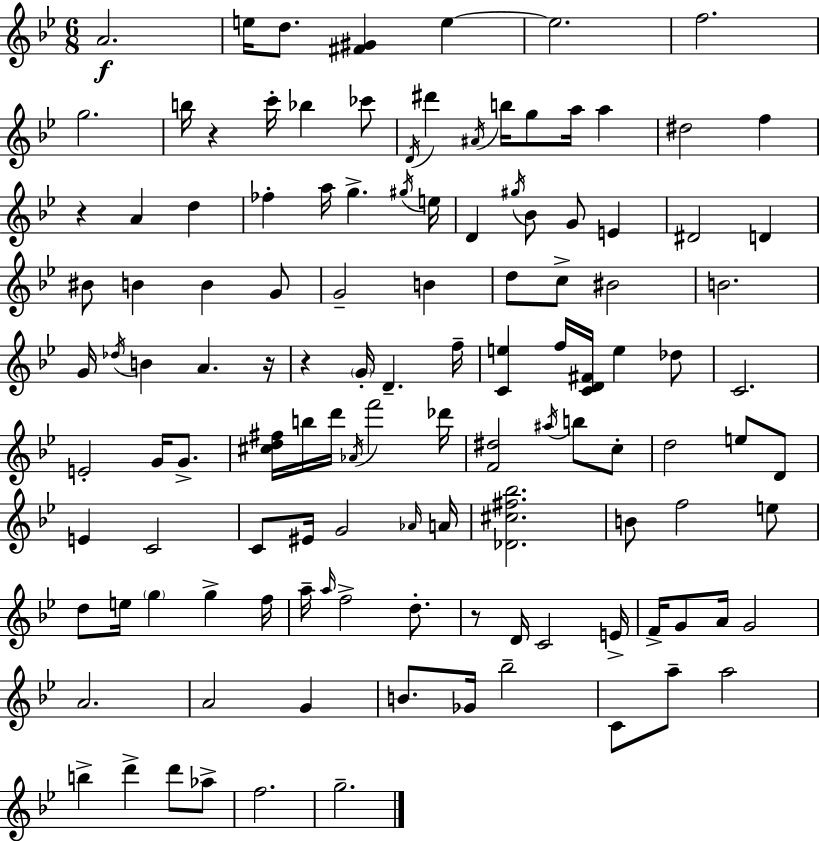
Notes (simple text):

A4/h. E5/s D5/e. [F#4,G#4]/q E5/q E5/h. F5/h. G5/h. B5/s R/q C6/s Bb5/q Cb6/e {D4/s} D#6/q {A#4/s} B5/s G5/e A5/s A5/q D#5/h F5/q R/q A4/q D5/q Fb5/q A5/s G5/q. {G#5/s} E5/s D4/q {G#5/s} Bb4/e G4/e E4/q D#4/h D4/q B#4/e B4/q B4/q G4/e G4/h B4/q D5/e C5/e B#4/h B4/h. G4/s {Db5/s} B4/q A4/q. R/s R/q G4/s D4/q. F5/s [C4,E5]/q F5/s [C4,D4,F#4]/s E5/q Db5/e C4/h. E4/h G4/s G4/e. [C#5,D5,F#5]/s B5/s D6/s {Ab4/s} F6/h Db6/s [F4,D#5]/h {A#5/s} B5/e C5/e D5/h E5/e D4/e E4/q C4/h C4/e E#4/s G4/h {Ab4/s} A4/s [Db4,C#5,F#5,Bb5]/h. B4/e F5/h E5/e D5/e E5/s G5/q G5/q F5/s A5/s {A5/s} F5/h D5/e. R/e D4/s C4/h E4/s F4/s G4/e A4/s G4/h A4/h. A4/h G4/q B4/e. Gb4/s Bb5/h C4/e A5/e A5/h B5/q D6/q D6/e Ab5/e F5/h. G5/h.